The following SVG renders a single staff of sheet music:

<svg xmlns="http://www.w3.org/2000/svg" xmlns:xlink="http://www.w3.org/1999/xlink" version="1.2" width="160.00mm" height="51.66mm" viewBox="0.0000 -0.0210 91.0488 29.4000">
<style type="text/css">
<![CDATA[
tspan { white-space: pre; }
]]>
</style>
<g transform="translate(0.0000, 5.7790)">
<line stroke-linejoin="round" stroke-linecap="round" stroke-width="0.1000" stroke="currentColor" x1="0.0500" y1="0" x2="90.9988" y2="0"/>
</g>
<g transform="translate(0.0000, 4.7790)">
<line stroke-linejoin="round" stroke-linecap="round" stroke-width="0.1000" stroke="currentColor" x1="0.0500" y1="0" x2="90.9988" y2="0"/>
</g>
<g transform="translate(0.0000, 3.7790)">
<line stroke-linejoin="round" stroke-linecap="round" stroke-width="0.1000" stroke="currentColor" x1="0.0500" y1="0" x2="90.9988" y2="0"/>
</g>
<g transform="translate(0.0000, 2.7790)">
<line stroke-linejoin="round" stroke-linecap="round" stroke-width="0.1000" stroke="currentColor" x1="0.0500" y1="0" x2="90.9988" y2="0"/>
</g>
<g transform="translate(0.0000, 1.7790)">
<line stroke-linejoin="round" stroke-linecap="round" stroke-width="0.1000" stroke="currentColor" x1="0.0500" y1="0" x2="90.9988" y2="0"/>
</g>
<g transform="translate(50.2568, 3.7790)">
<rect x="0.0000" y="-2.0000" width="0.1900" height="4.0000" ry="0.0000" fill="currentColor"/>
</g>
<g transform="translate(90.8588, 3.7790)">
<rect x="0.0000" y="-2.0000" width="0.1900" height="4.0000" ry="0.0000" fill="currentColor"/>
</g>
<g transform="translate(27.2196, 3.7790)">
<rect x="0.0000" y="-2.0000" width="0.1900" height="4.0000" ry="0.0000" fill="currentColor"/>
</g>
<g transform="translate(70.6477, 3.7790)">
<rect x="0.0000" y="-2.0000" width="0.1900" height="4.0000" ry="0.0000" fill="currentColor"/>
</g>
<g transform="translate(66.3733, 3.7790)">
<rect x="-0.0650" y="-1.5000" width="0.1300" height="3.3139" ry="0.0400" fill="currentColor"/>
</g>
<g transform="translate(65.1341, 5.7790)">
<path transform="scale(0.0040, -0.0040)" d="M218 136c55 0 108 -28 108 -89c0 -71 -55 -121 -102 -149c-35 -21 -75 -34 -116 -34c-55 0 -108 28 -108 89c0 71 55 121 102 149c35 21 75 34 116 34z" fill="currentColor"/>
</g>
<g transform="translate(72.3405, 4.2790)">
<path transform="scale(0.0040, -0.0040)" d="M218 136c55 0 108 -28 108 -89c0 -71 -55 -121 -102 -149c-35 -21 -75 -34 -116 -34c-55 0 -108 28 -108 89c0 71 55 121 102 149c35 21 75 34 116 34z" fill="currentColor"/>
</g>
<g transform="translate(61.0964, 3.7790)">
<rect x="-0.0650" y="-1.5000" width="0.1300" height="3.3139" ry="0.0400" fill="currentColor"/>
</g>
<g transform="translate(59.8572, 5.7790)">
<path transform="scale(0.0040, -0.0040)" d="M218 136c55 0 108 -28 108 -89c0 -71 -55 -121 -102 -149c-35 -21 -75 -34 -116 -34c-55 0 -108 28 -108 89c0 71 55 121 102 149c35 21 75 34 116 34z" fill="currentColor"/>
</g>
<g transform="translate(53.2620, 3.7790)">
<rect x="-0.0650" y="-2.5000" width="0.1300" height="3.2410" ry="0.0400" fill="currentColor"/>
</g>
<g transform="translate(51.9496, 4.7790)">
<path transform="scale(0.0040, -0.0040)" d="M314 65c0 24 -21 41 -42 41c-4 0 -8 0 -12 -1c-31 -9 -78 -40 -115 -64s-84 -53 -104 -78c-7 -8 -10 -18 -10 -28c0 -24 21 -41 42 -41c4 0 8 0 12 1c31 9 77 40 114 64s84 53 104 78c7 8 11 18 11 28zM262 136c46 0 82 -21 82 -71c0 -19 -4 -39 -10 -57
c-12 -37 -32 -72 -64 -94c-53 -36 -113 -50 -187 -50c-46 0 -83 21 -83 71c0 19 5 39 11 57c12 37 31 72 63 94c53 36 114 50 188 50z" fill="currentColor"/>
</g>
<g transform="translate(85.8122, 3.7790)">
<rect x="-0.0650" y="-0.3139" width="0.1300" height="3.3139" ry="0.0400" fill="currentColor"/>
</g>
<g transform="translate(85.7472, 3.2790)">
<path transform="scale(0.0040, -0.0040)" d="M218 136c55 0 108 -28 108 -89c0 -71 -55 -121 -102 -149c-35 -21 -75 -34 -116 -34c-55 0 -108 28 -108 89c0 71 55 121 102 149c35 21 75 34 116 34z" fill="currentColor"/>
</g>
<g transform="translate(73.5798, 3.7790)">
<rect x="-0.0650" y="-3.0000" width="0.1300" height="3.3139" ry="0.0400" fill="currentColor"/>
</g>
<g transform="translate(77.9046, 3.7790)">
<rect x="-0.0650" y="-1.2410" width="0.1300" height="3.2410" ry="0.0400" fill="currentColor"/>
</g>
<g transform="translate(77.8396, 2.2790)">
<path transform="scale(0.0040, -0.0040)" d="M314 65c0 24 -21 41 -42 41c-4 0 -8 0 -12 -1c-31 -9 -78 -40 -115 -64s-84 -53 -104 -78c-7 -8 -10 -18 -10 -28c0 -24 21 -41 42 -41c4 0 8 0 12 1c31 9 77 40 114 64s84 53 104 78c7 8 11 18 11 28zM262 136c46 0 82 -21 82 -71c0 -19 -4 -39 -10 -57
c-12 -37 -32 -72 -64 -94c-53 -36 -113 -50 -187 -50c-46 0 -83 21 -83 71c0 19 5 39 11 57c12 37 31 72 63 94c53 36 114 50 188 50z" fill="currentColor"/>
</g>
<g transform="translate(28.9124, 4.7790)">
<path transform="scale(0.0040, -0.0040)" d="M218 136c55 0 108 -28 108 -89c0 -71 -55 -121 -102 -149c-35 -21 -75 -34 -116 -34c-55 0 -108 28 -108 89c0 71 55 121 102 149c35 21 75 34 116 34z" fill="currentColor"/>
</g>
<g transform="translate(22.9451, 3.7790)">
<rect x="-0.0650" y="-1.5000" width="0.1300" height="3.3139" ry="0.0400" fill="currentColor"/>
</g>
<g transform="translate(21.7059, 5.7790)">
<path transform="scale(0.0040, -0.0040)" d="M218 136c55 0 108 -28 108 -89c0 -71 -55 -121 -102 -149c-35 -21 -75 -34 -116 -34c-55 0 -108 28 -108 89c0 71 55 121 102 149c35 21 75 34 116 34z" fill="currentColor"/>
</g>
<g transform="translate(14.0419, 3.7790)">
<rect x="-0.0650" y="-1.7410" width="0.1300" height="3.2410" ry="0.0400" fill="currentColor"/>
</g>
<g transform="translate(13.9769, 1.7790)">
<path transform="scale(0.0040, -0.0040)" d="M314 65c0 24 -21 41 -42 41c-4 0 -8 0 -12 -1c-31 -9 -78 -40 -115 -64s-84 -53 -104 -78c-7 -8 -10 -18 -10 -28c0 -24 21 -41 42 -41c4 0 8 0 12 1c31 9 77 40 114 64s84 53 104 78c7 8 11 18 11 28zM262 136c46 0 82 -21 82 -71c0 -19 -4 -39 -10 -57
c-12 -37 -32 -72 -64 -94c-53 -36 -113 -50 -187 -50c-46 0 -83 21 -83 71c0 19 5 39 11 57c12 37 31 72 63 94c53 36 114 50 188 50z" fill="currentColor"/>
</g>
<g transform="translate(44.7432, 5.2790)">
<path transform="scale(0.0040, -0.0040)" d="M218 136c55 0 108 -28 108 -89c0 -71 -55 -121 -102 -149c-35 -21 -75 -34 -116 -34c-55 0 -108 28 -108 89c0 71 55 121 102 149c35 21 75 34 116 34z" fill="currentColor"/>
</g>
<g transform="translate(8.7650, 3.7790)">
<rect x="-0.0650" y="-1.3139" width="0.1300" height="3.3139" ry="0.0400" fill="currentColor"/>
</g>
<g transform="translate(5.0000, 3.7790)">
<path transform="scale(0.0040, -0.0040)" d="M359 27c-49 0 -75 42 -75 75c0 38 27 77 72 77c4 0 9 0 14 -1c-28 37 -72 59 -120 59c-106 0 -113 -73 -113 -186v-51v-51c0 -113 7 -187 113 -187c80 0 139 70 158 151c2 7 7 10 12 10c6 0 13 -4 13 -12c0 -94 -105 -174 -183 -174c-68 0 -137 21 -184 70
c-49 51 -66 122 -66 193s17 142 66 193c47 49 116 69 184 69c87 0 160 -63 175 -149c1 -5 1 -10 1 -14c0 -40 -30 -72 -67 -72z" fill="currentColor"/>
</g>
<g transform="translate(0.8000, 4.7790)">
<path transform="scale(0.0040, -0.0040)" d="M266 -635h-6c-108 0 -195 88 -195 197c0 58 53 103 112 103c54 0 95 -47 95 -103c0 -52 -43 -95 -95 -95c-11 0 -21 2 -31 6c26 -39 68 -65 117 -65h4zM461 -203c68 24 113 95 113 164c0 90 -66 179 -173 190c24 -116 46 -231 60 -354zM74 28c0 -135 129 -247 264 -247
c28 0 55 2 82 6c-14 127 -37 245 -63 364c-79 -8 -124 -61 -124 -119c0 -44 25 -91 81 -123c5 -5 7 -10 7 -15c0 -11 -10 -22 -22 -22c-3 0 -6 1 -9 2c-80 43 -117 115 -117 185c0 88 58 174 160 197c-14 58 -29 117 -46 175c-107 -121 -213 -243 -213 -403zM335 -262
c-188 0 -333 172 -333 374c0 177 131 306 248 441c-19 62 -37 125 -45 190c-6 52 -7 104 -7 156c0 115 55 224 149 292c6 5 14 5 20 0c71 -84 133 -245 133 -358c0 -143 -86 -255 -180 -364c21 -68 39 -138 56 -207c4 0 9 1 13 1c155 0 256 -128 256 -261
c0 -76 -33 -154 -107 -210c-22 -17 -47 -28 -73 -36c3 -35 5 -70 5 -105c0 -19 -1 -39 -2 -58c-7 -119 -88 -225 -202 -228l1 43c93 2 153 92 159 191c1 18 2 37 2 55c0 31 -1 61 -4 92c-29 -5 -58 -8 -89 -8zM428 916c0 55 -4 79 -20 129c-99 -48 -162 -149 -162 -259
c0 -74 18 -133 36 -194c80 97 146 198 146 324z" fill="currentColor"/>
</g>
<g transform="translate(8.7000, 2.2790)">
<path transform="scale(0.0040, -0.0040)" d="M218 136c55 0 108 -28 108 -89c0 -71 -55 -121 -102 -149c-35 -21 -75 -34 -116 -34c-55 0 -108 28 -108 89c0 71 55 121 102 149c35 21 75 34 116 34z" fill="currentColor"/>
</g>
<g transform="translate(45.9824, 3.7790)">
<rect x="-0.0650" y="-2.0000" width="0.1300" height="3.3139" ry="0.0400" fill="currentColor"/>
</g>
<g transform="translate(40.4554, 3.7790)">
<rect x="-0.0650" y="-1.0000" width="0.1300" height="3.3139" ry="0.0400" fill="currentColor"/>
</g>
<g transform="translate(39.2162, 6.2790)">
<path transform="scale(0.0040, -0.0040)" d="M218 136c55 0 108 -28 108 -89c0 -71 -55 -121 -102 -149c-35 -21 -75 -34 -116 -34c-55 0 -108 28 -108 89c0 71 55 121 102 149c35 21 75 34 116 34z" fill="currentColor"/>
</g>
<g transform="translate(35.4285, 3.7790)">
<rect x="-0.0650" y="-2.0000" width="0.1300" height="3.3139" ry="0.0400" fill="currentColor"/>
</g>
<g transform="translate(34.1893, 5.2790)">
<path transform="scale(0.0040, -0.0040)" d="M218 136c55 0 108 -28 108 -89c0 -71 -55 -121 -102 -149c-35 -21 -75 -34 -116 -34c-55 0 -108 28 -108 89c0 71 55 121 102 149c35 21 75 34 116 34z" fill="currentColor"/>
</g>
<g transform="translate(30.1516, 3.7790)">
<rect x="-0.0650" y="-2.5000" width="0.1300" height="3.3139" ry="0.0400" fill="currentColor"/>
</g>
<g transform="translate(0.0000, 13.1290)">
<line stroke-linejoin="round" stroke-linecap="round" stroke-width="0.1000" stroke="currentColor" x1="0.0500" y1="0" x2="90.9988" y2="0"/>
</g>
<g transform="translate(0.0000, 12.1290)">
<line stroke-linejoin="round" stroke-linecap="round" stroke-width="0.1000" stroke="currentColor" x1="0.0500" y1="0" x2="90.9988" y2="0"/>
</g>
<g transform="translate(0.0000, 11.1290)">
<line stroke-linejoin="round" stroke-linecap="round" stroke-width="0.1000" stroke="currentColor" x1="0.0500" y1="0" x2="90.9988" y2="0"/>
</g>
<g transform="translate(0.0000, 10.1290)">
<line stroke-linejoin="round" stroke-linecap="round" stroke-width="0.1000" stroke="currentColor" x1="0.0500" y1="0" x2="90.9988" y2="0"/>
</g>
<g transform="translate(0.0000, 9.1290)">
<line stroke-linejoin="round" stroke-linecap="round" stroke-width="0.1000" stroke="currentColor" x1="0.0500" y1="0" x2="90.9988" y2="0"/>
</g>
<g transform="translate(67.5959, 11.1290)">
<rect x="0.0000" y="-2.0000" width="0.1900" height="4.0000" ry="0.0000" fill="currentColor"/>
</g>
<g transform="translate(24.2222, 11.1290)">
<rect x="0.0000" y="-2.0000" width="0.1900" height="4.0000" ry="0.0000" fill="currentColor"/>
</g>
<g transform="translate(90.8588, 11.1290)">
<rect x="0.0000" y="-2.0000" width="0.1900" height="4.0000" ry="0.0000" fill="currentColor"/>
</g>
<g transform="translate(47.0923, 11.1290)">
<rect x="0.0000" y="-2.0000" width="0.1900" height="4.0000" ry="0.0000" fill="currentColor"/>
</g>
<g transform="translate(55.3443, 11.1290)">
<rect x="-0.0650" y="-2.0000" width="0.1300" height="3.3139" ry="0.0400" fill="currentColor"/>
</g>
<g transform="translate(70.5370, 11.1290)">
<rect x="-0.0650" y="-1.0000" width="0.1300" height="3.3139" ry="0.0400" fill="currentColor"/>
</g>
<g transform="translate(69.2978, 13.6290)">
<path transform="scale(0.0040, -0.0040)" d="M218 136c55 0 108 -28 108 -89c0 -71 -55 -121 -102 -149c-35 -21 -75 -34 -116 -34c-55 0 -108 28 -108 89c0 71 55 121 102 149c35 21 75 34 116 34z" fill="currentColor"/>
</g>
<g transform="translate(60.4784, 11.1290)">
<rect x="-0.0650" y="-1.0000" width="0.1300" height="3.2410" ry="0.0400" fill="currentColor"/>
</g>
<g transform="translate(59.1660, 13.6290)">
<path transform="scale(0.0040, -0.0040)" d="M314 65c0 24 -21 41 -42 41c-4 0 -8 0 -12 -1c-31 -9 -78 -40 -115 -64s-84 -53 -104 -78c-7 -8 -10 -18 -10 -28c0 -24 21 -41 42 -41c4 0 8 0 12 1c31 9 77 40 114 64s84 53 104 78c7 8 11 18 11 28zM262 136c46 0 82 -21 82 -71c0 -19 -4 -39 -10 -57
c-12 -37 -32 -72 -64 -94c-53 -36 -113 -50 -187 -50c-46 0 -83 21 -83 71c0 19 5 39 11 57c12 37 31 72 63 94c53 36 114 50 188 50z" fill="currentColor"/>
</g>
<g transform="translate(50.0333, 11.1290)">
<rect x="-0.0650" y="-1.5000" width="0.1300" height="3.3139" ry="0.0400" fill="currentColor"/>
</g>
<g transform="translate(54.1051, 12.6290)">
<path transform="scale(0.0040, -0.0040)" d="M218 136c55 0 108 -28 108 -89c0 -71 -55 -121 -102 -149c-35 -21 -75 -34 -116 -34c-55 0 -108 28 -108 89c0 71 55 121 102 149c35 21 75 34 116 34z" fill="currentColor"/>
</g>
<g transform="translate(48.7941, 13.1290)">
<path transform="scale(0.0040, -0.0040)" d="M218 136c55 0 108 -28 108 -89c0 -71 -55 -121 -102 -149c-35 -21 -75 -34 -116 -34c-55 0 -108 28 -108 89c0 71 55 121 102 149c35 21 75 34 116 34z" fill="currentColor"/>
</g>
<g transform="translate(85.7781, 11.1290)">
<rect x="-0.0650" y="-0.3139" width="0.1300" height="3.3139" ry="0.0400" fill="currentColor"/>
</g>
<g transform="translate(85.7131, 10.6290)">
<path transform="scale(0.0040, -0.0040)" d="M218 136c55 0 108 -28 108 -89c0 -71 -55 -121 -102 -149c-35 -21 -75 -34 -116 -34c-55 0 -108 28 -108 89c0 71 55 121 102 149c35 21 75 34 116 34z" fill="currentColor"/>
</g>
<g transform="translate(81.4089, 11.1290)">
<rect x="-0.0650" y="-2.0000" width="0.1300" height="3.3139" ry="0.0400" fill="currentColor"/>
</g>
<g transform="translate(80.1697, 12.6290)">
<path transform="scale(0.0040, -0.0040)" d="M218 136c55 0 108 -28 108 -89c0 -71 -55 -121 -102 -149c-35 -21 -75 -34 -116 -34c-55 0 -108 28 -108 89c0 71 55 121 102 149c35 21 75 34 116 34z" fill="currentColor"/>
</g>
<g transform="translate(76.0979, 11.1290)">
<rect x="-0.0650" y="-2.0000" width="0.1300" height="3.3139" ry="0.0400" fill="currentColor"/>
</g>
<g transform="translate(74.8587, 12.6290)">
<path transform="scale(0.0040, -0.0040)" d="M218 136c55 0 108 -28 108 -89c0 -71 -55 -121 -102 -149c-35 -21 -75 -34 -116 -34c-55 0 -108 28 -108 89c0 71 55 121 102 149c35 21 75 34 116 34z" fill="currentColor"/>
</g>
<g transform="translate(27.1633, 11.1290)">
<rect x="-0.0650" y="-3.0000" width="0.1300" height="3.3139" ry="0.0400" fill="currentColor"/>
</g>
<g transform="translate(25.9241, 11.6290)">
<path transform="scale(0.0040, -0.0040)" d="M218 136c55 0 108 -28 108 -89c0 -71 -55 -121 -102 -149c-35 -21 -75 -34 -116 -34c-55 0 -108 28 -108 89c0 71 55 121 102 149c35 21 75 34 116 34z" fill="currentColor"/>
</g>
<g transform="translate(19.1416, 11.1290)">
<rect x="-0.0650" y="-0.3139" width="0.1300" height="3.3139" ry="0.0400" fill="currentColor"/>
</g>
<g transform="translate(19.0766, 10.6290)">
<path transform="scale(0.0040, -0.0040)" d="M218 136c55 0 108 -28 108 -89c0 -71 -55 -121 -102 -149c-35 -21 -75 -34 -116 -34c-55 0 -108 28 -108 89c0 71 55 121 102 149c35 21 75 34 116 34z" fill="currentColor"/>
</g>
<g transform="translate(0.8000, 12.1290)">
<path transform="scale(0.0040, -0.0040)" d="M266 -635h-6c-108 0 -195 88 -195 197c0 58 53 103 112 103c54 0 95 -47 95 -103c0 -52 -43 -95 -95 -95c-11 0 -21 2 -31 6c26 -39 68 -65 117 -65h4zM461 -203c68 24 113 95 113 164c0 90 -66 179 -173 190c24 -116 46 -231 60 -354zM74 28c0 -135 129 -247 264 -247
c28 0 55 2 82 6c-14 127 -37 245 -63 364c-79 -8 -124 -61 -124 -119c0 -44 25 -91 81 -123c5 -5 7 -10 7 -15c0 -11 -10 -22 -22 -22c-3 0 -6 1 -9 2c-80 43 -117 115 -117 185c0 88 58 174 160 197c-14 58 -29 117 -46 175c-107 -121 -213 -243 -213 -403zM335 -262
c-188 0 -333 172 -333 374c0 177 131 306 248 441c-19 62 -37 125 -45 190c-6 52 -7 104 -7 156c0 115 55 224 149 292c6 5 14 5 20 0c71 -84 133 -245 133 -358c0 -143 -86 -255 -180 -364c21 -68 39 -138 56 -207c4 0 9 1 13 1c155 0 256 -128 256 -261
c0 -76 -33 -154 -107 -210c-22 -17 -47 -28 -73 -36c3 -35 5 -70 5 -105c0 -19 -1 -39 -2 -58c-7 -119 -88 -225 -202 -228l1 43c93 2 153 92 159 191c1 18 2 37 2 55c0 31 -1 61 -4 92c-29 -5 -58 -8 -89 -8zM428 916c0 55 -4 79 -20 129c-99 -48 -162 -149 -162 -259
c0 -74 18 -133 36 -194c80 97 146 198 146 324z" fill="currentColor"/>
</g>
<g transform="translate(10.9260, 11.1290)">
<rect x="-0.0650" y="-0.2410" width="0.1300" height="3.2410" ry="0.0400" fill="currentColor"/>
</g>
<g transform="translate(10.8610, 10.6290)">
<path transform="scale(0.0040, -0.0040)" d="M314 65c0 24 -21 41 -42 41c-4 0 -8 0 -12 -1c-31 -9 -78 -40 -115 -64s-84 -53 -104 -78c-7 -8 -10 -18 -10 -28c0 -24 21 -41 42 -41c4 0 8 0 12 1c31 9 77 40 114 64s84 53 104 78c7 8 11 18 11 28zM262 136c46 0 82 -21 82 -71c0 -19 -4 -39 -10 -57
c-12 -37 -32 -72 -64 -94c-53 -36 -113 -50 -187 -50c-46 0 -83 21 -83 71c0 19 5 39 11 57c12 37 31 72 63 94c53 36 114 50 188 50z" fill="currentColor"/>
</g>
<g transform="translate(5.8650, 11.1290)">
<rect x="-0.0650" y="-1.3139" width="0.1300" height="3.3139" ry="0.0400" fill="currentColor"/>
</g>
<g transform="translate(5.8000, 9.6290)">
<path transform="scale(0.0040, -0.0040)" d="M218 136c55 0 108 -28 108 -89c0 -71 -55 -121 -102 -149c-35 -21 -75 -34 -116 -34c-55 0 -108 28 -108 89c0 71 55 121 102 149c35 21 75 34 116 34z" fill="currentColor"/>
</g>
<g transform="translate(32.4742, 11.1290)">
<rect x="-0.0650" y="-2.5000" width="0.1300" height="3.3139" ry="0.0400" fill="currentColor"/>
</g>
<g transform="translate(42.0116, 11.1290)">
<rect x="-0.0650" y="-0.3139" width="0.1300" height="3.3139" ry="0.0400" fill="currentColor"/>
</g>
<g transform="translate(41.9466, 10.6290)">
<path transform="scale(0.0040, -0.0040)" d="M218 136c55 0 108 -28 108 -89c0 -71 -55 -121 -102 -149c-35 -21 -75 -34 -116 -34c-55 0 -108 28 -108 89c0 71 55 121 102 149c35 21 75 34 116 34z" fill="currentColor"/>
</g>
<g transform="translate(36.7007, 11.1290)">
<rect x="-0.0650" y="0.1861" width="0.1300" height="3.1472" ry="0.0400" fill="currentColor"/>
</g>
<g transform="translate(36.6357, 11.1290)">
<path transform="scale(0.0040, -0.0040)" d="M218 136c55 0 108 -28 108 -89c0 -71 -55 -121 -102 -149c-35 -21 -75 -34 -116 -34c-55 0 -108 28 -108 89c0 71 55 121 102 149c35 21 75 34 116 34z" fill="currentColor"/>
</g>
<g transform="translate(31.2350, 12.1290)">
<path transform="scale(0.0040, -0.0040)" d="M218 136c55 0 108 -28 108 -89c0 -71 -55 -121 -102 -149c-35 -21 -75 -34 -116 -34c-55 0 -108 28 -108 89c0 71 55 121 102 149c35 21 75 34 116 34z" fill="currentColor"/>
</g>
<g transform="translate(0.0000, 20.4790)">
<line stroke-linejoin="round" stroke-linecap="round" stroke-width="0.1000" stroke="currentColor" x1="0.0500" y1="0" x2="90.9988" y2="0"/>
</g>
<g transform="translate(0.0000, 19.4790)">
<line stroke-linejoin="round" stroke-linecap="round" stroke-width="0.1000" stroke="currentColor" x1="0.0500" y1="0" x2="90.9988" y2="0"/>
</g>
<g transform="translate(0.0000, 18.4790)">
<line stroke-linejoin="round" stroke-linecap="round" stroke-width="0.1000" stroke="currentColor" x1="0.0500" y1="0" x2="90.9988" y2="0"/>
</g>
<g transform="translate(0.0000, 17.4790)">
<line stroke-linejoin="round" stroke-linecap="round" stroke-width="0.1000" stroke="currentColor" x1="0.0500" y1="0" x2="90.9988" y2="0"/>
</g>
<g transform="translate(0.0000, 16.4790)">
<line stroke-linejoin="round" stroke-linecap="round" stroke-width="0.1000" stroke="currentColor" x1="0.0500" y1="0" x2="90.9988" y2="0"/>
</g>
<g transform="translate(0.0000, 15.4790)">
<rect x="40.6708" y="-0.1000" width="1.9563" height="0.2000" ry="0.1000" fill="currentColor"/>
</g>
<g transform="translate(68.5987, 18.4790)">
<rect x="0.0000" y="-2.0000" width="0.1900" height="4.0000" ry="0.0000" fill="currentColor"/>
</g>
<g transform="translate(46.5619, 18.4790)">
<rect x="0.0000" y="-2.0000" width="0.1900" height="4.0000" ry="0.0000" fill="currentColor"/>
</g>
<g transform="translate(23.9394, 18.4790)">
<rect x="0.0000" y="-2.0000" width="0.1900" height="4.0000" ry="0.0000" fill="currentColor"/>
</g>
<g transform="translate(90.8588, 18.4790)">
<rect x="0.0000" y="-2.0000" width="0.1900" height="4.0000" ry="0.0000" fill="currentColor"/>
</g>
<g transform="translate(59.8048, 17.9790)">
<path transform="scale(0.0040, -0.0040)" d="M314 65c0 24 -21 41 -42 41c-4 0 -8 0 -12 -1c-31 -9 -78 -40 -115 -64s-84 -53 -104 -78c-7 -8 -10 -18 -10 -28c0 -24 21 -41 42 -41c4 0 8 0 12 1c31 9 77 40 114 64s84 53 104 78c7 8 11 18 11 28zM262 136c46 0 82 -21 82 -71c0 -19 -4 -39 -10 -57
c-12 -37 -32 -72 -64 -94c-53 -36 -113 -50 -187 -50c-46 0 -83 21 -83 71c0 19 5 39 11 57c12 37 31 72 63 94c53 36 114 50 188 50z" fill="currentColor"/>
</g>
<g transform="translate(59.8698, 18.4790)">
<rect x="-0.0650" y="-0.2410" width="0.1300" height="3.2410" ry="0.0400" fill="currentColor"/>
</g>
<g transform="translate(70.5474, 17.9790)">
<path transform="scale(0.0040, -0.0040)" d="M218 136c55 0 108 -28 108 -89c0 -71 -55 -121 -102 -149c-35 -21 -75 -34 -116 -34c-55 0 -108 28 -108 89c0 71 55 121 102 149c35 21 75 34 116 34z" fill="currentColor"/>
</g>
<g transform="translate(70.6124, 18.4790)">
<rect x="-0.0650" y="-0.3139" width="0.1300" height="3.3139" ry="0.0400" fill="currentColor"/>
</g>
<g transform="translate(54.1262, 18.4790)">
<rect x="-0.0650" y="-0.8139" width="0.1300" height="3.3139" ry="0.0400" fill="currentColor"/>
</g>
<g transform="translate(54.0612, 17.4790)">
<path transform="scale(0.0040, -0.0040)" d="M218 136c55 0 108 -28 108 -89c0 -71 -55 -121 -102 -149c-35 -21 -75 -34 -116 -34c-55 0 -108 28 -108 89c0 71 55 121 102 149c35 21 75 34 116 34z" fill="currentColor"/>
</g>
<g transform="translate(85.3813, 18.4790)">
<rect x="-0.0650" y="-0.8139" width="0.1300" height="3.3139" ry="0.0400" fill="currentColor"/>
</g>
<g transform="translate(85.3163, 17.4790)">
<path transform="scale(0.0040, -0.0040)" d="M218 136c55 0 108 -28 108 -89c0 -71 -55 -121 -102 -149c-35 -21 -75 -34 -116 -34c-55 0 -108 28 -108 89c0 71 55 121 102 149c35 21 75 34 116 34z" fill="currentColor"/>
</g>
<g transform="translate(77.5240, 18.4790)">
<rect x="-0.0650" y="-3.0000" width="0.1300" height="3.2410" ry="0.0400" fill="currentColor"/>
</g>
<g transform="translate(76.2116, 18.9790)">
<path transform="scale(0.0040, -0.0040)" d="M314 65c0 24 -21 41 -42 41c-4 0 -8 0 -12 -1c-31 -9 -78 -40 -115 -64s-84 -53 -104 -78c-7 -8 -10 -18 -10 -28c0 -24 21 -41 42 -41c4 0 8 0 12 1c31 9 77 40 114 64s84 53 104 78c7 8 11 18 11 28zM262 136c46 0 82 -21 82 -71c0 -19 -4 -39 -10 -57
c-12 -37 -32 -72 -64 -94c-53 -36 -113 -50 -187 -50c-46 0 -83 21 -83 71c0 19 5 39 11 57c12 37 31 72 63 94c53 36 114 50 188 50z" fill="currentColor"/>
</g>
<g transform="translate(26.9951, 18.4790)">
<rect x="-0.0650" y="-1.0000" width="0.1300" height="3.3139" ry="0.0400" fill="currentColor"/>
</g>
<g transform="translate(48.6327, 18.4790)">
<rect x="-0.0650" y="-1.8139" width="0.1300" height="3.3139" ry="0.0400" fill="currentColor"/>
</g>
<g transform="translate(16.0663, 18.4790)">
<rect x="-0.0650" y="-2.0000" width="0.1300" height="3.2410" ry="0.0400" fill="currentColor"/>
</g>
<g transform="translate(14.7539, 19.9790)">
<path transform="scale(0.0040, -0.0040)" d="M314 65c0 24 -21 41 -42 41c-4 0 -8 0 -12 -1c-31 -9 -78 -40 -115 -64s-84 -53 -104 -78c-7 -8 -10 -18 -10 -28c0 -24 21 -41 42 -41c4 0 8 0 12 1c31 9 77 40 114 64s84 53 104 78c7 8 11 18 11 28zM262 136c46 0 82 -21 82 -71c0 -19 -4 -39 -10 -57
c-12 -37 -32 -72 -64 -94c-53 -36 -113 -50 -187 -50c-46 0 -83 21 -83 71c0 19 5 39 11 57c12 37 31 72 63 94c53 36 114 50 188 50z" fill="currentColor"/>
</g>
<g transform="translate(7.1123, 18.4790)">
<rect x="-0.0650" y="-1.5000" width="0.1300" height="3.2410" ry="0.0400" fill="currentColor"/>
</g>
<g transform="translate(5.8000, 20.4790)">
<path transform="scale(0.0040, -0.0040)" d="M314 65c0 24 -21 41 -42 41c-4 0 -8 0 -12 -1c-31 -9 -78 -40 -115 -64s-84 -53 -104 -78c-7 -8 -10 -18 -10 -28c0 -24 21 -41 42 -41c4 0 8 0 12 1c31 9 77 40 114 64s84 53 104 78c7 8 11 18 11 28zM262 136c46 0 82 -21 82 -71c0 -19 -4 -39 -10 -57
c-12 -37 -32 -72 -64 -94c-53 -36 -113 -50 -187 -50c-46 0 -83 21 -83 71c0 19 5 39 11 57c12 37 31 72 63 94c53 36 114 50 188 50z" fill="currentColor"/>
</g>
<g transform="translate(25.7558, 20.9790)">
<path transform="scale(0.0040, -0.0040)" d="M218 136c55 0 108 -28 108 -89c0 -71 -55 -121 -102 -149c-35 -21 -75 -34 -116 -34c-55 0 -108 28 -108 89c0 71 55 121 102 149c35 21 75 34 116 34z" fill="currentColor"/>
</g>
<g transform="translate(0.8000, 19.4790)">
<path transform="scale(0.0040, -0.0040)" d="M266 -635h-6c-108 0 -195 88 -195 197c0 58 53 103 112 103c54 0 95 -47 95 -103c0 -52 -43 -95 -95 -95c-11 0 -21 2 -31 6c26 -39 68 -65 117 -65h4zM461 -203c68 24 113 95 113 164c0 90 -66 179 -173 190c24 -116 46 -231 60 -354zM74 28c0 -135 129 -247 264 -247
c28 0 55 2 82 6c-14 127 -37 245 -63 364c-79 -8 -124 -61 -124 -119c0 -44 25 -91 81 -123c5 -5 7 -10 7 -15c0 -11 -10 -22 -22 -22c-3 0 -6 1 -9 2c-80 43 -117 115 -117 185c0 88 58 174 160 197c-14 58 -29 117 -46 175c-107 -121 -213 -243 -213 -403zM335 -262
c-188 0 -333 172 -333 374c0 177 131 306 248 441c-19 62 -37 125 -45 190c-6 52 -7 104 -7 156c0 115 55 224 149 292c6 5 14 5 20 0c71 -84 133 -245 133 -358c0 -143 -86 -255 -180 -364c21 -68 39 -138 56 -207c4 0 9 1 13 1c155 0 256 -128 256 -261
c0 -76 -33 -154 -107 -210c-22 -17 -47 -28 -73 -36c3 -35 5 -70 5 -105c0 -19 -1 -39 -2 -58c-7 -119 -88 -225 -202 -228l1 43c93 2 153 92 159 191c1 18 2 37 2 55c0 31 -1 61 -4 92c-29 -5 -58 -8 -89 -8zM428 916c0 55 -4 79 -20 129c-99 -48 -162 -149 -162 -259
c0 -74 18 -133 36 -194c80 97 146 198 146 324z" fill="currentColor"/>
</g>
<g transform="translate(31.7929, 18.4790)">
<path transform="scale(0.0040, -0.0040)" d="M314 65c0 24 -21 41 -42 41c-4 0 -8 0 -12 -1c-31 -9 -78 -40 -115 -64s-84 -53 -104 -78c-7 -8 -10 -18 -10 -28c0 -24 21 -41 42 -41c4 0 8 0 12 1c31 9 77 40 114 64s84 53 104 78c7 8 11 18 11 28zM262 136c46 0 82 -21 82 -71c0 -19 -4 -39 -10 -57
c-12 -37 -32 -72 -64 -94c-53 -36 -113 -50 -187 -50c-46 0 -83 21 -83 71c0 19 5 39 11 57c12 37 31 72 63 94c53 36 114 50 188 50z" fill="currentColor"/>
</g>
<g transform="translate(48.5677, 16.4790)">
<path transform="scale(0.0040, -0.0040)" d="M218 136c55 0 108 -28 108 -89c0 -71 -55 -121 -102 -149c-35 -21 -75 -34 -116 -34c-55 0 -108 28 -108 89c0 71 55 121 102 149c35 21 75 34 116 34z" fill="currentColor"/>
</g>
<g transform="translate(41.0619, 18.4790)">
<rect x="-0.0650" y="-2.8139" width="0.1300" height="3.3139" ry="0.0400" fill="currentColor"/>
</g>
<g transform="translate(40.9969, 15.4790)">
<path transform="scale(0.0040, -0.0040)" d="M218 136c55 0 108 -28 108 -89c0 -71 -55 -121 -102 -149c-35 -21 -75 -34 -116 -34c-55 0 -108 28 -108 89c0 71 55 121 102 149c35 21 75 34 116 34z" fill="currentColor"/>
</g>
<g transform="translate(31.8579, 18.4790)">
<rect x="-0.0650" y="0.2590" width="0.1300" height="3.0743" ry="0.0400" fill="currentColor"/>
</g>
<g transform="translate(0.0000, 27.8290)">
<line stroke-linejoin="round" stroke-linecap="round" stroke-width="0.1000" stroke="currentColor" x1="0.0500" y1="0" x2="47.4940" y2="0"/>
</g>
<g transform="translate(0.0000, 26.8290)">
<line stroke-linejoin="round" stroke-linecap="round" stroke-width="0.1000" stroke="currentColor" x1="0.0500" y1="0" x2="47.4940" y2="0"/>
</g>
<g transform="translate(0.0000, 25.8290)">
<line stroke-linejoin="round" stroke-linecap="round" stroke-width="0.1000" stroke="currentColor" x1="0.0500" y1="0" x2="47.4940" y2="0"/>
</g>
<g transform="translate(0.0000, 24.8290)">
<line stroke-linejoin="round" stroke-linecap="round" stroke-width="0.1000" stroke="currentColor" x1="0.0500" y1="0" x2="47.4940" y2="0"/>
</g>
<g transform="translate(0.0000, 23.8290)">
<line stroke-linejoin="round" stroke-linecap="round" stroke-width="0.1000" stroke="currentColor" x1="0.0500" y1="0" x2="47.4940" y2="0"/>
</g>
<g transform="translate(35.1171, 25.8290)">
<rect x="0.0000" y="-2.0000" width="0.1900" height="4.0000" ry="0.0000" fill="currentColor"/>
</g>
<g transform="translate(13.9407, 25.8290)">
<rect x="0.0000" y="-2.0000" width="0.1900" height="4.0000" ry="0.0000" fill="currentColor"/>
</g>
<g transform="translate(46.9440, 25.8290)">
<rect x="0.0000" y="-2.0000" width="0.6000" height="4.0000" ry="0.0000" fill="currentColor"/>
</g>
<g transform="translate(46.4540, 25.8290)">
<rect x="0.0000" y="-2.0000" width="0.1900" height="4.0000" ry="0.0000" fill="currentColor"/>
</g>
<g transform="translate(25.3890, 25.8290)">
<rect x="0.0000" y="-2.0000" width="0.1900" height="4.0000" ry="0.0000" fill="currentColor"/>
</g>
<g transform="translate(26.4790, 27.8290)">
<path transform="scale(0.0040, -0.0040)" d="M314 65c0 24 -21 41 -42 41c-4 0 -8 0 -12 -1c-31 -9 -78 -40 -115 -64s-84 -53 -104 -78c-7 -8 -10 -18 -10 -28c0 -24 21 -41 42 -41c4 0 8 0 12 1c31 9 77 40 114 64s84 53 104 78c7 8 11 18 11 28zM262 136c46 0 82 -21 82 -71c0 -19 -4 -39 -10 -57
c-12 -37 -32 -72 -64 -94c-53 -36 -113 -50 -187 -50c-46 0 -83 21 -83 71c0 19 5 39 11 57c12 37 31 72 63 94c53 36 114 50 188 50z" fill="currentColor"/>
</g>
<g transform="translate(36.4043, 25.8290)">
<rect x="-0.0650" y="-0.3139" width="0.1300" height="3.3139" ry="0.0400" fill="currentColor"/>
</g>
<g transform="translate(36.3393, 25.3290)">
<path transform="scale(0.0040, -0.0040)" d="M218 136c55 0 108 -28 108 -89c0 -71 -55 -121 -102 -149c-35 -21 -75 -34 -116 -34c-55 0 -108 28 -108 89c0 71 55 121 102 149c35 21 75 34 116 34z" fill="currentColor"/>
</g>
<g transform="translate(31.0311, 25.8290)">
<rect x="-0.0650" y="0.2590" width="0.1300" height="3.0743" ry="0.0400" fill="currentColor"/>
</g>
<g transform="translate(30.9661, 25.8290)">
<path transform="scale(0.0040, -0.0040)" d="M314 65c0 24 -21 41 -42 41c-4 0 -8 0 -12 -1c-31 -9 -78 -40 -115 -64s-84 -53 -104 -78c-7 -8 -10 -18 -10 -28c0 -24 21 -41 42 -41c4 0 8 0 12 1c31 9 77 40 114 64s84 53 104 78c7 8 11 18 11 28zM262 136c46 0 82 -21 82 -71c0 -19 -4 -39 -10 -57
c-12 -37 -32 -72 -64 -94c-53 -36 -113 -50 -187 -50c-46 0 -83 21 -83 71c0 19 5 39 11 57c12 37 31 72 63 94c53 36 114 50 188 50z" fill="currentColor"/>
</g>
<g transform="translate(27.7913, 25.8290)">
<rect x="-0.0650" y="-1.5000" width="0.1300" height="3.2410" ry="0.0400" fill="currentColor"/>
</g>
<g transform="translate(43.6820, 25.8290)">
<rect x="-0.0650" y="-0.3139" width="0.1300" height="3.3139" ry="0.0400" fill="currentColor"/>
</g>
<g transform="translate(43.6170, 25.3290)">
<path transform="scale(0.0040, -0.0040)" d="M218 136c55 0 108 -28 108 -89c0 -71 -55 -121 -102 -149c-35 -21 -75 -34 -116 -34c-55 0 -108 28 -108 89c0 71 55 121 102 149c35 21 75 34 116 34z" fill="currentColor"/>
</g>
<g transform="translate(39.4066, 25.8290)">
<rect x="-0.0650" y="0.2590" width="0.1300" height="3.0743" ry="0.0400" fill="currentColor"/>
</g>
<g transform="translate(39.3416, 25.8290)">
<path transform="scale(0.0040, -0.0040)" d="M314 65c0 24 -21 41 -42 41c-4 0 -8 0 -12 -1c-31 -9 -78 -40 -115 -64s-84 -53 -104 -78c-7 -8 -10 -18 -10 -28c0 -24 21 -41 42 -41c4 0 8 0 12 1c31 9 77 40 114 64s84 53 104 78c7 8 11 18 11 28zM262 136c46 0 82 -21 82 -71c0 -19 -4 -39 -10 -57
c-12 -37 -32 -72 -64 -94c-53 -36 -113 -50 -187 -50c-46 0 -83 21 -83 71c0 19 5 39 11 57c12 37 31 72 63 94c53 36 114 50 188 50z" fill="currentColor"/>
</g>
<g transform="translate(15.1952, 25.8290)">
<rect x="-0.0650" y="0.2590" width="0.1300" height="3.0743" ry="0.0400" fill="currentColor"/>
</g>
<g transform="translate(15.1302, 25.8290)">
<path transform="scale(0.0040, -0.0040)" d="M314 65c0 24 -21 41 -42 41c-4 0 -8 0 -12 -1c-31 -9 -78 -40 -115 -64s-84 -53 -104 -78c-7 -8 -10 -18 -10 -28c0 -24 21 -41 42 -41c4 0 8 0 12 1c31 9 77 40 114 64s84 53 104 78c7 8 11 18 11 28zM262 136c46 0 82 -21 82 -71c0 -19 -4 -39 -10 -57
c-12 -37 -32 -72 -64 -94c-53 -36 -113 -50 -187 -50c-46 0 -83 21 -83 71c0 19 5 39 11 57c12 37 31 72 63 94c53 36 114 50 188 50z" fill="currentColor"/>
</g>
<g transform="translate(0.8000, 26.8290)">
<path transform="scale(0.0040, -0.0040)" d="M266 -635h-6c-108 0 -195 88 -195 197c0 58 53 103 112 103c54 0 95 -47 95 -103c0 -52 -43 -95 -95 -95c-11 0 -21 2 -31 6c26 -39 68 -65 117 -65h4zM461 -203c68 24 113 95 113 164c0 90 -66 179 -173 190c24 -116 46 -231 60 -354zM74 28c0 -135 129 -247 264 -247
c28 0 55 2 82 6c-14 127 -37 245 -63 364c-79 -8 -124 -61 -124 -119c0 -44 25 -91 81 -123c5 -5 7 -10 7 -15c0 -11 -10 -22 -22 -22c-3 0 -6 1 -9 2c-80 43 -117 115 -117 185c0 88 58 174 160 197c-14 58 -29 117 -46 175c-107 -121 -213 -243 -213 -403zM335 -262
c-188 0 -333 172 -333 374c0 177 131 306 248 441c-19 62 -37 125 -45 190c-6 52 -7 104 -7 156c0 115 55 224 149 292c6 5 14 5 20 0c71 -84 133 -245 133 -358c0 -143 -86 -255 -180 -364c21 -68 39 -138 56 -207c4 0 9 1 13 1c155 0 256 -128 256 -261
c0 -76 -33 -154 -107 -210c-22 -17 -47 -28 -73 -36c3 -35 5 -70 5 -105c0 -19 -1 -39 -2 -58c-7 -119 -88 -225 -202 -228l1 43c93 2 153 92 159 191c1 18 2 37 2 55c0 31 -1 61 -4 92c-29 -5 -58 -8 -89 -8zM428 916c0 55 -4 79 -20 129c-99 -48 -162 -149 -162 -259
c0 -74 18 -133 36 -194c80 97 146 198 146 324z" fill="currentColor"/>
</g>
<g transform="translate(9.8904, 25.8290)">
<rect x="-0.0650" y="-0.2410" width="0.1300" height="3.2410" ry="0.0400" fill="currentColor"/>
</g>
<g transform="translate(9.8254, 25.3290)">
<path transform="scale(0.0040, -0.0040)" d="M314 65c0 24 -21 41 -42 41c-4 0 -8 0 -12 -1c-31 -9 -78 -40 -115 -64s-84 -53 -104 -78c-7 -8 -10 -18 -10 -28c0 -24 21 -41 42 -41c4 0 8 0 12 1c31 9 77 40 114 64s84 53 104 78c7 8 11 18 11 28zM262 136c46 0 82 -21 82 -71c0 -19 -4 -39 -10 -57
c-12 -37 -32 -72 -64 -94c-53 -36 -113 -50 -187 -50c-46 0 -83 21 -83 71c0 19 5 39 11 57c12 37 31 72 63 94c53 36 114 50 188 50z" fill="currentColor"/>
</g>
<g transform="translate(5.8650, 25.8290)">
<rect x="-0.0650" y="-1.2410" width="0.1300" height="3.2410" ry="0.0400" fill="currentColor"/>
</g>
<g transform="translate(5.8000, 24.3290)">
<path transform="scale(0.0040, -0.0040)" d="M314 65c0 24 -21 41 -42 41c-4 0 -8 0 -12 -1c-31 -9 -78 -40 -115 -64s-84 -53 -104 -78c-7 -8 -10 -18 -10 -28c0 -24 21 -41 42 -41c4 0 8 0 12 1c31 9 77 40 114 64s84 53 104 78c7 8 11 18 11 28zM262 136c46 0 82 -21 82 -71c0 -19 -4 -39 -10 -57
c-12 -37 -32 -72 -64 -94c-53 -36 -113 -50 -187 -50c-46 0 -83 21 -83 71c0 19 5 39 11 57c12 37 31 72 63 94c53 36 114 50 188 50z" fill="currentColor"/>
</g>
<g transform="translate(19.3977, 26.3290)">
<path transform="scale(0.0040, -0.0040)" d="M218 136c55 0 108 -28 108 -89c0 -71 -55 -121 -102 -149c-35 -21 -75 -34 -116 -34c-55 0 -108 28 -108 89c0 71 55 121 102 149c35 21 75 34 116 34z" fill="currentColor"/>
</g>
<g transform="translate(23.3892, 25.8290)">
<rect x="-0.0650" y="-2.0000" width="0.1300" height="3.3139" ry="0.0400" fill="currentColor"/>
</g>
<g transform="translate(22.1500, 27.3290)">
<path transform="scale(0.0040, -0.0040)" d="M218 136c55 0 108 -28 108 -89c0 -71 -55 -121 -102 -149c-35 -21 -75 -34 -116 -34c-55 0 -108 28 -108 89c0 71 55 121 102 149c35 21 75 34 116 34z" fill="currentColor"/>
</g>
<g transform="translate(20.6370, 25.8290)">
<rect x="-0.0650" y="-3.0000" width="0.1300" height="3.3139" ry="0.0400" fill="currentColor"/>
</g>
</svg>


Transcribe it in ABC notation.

X:1
T:
M:C
L:1/8
K:C
e2 f4 E2 | G2 F2 D2 F2 | G4 E2 E2 | A2 e4 c2 |
e2 c4 c2 | A2 G2 B2 c2 | E2 F2 D4 | D2 F2 F2 c2 |
E4 F4 | D2 B4 a2 | f2 d2 c4 | c2 A4 d2 |
e4 c4 | B4 A2 F2 | E4 B4 | c2 B4 c2 |]